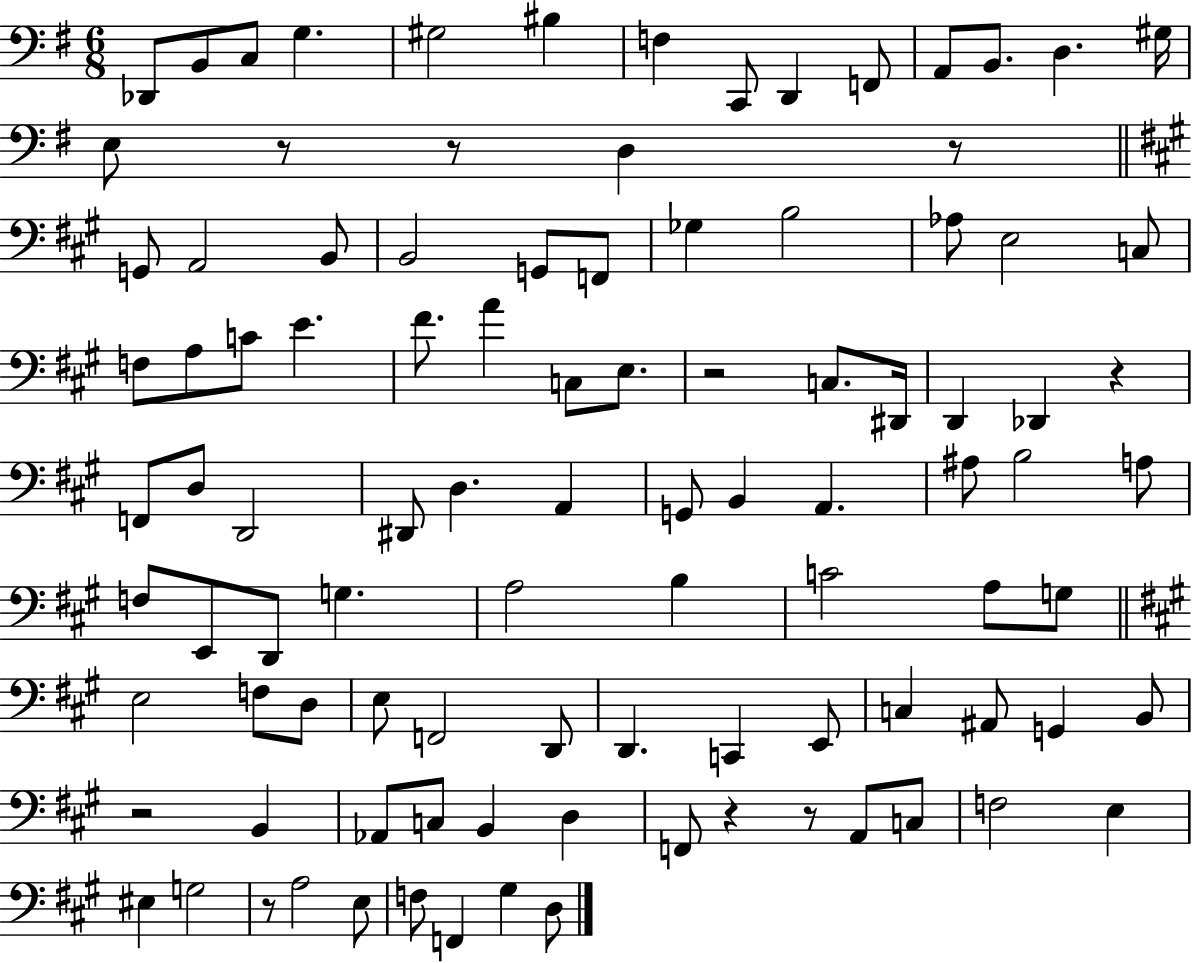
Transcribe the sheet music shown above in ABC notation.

X:1
T:
M:6/8
L:1/8
K:G clef=bass
_D,, B,, C, G,3 | ^G,4 ^B,2 | =F,2 C,, D,,2 =F,, | A,, B,,3/2 D,3 ^G,/2 |
E, z z D,2 z ||
K:A clef=bass
=G,, A,,4 B,, | B,,4 =G,, =F,, | _G,2 B,4 | _A, E,4 =C, |
=F, A, =C E3 | F3/2 A2 =C, E,3/2 | z4 =C,3/2 ^D,,/2 | D,,2 _D,,2 z2 |
=F,, D, D,,4 | ^D,, =D,3 A,,2 | =G,, B,,2 A,,3 | ^A, B,4 =A, |
=F, E,, D,, =G,3 | A,4 B,2 | =C4 A, =G, ||
K:A clef=bass
E,4 =F, D, | E, =F,,4 D,, | D,,3 =C,,2 E,, | =C,2 ^A,, =G,,2 B,, |
z4 B,,2 | _A,, =C, B,,2 D,2 | =F,, z2 z A,, =C, | =F,4 E,2 |
^E,2 =G,4 | z A,4 E, | =F, =F,,2 G,2 D, |]